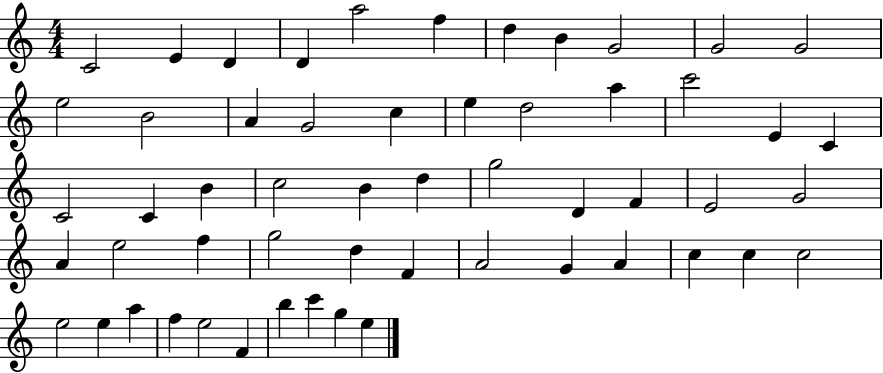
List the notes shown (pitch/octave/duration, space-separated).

C4/h E4/q D4/q D4/q A5/h F5/q D5/q B4/q G4/h G4/h G4/h E5/h B4/h A4/q G4/h C5/q E5/q D5/h A5/q C6/h E4/q C4/q C4/h C4/q B4/q C5/h B4/q D5/q G5/h D4/q F4/q E4/h G4/h A4/q E5/h F5/q G5/h D5/q F4/q A4/h G4/q A4/q C5/q C5/q C5/h E5/h E5/q A5/q F5/q E5/h F4/q B5/q C6/q G5/q E5/q